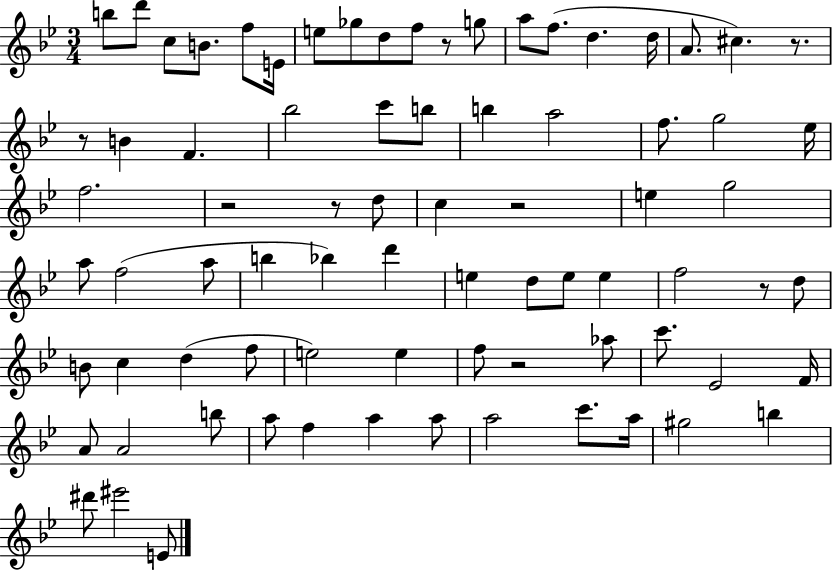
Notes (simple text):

B5/e D6/e C5/e B4/e. F5/e E4/s E5/e Gb5/e D5/e F5/e R/e G5/e A5/e F5/e. D5/q. D5/s A4/e. C#5/q. R/e. R/e B4/q F4/q. Bb5/h C6/e B5/e B5/q A5/h F5/e. G5/h Eb5/s F5/h. R/h R/e D5/e C5/q R/h E5/q G5/h A5/e F5/h A5/e B5/q Bb5/q D6/q E5/q D5/e E5/e E5/q F5/h R/e D5/e B4/e C5/q D5/q F5/e E5/h E5/q F5/e R/h Ab5/e C6/e. Eb4/h F4/s A4/e A4/h B5/e A5/e F5/q A5/q A5/e A5/h C6/e. A5/s G#5/h B5/q D#6/e E#6/h E4/e